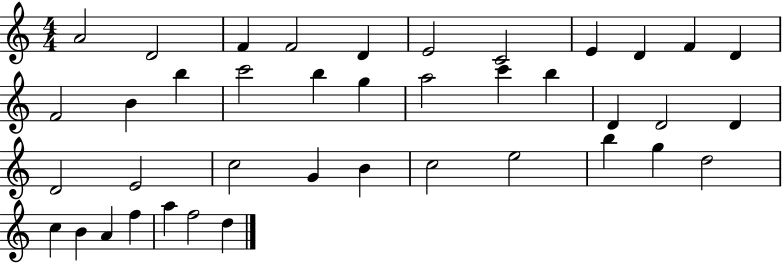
A4/h D4/h F4/q F4/h D4/q E4/h C4/h E4/q D4/q F4/q D4/q F4/h B4/q B5/q C6/h B5/q G5/q A5/h C6/q B5/q D4/q D4/h D4/q D4/h E4/h C5/h G4/q B4/q C5/h E5/h B5/q G5/q D5/h C5/q B4/q A4/q F5/q A5/q F5/h D5/q